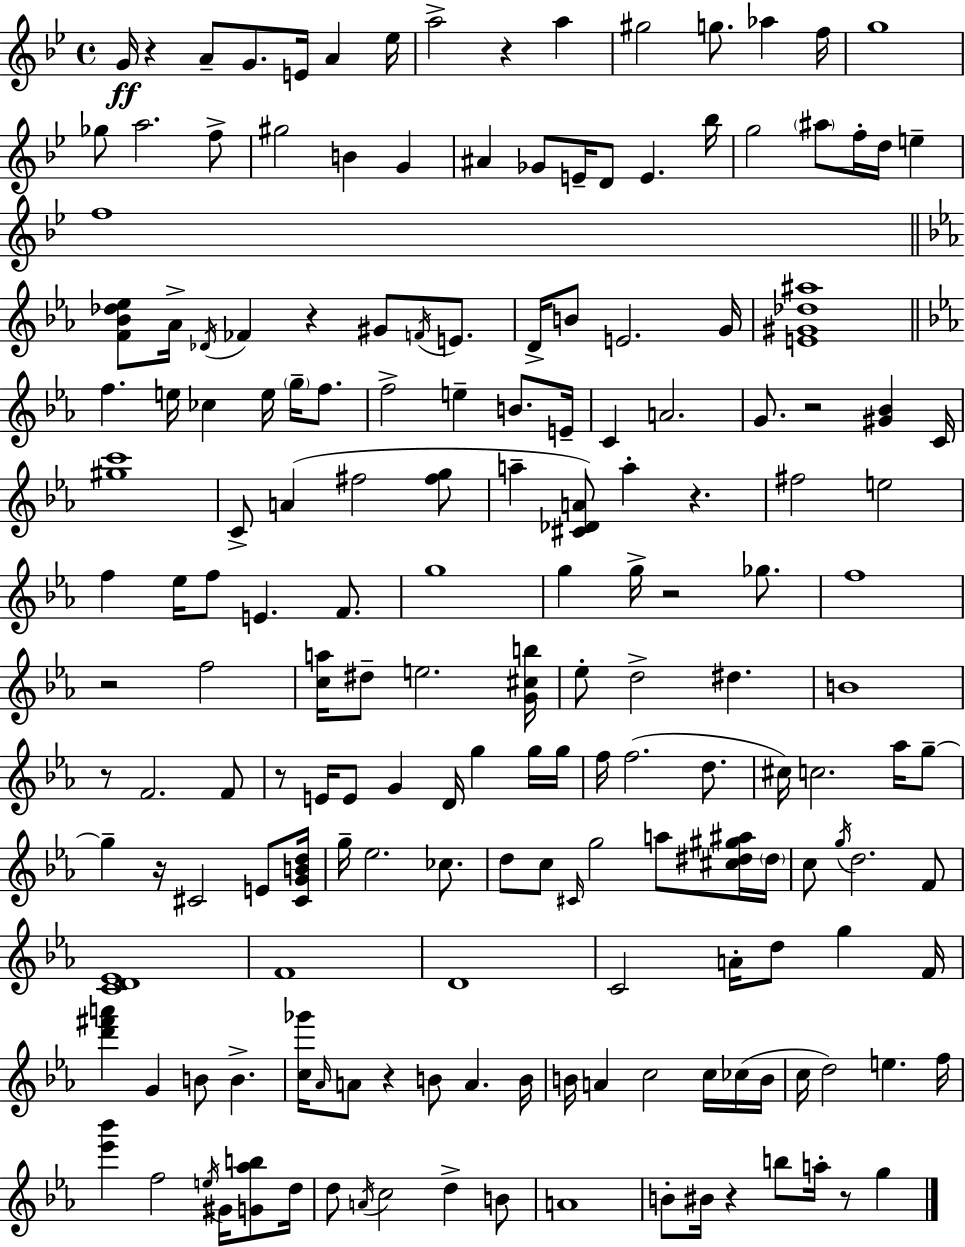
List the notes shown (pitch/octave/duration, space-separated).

G4/s R/q A4/e G4/e. E4/s A4/q Eb5/s A5/h R/q A5/q G#5/h G5/e. Ab5/q F5/s G5/w Gb5/e A5/h. F5/e G#5/h B4/q G4/q A#4/q Gb4/e E4/s D4/e E4/q. Bb5/s G5/h A#5/e F5/s D5/s E5/q F5/w [F4,Bb4,Db5,Eb5]/e Ab4/s {Db4/s} Fb4/q R/q G#4/e {F4/s} E4/e. D4/s B4/e E4/h. G4/s [E4,G#4,Db5,A#5]/w F5/q. E5/s Cb5/q E5/s G5/s F5/e. F5/h E5/q B4/e. E4/s C4/q A4/h. G4/e. R/h [G#4,Bb4]/q C4/s [G#5,C6]/w C4/e A4/q F#5/h [F#5,G5]/e A5/q [C#4,Db4,A4]/e A5/q R/q. F#5/h E5/h F5/q Eb5/s F5/e E4/q. F4/e. G5/w G5/q G5/s R/h Gb5/e. F5/w R/h F5/h [C5,A5]/s D#5/e E5/h. [G4,C#5,B5]/s Eb5/e D5/h D#5/q. B4/w R/e F4/h. F4/e R/e E4/s E4/e G4/q D4/s G5/q G5/s G5/s F5/s F5/h. D5/e. C#5/s C5/h. Ab5/s G5/e G5/q R/s C#4/h E4/e [C#4,G4,B4,D5]/s G5/s Eb5/h. Cb5/e. D5/e C5/e {C#4/s} G5/h A5/e [C#5,D#5,G#5,A#5]/s D#5/s C5/e {G5/s} D5/h. F4/e [C4,D4,Eb4]/w F4/w D4/w C4/h A4/s D5/e G5/q F4/s [D6,F#6,A6]/q G4/q B4/e B4/q. [C5,Gb6]/s {Ab4/s} A4/e R/q B4/e A4/q. B4/s B4/s A4/q C5/h C5/s Cb5/s B4/s C5/s D5/h E5/q. F5/s [Eb6,Bb6]/q F5/h {E5/s} G#4/s [G4,Ab5,B5]/e D5/s D5/e {A4/s} C5/h D5/q B4/e A4/w B4/e B#4/s R/q B5/e A5/s R/e G5/q